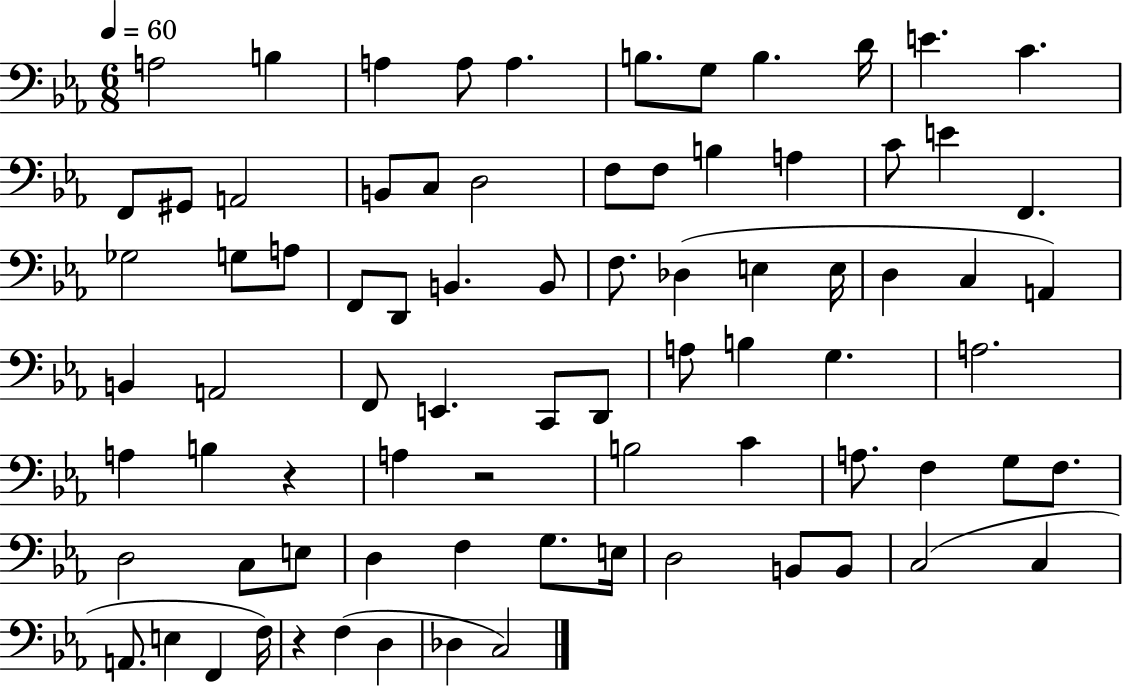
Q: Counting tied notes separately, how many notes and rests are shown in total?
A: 80